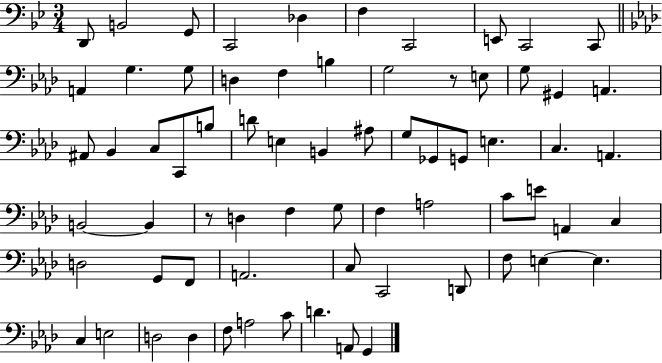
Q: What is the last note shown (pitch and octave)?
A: G2